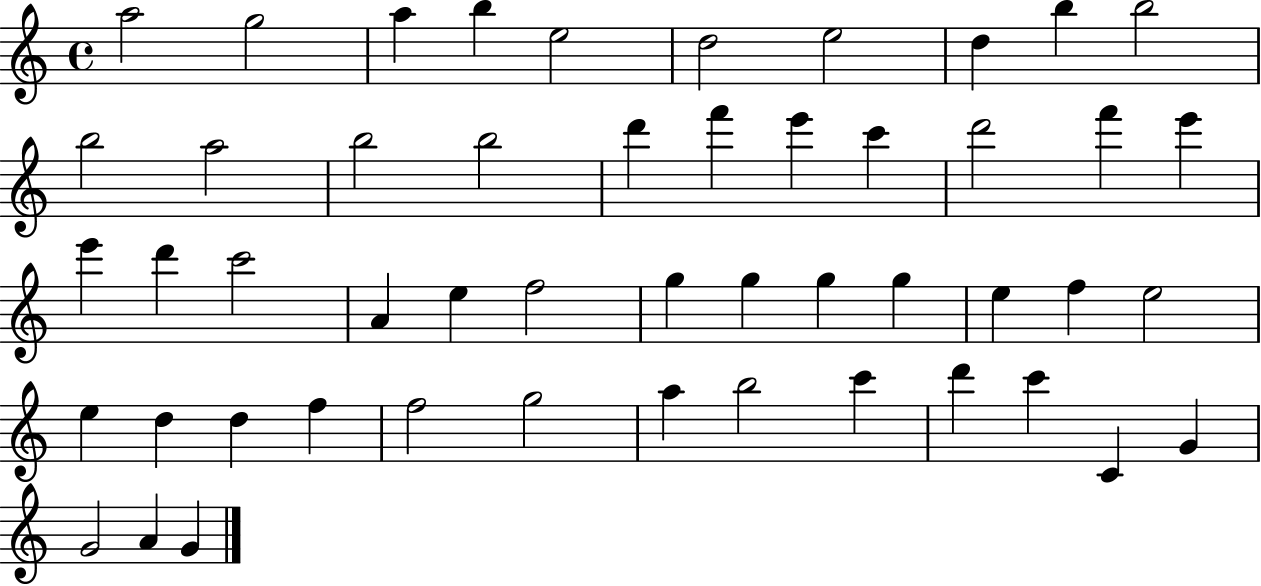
A5/h G5/h A5/q B5/q E5/h D5/h E5/h D5/q B5/q B5/h B5/h A5/h B5/h B5/h D6/q F6/q E6/q C6/q D6/h F6/q E6/q E6/q D6/q C6/h A4/q E5/q F5/h G5/q G5/q G5/q G5/q E5/q F5/q E5/h E5/q D5/q D5/q F5/q F5/h G5/h A5/q B5/h C6/q D6/q C6/q C4/q G4/q G4/h A4/q G4/q